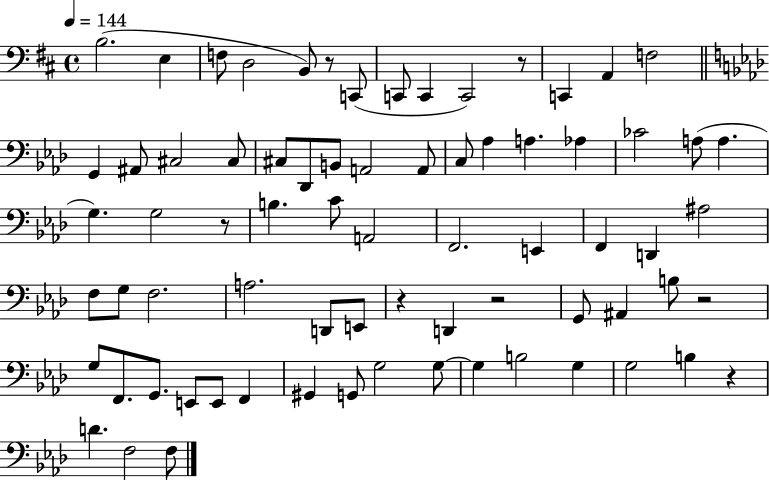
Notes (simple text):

B3/h. E3/q F3/e D3/h B2/e R/e C2/e C2/e C2/q C2/h R/e C2/q A2/q F3/h G2/q A#2/e C#3/h C#3/e C#3/e Db2/e B2/e A2/h A2/e C3/e Ab3/q A3/q. Ab3/q Cb4/h A3/e A3/q. G3/q. G3/h R/e B3/q. C4/e A2/h F2/h. E2/q F2/q D2/q A#3/h F3/e G3/e F3/h. A3/h. D2/e E2/e R/q D2/q R/h G2/e A#2/q B3/e R/h G3/e F2/e. G2/e. E2/e E2/e F2/q G#2/q G2/e G3/h G3/e G3/q B3/h G3/q G3/h B3/q R/q D4/q. F3/h F3/e